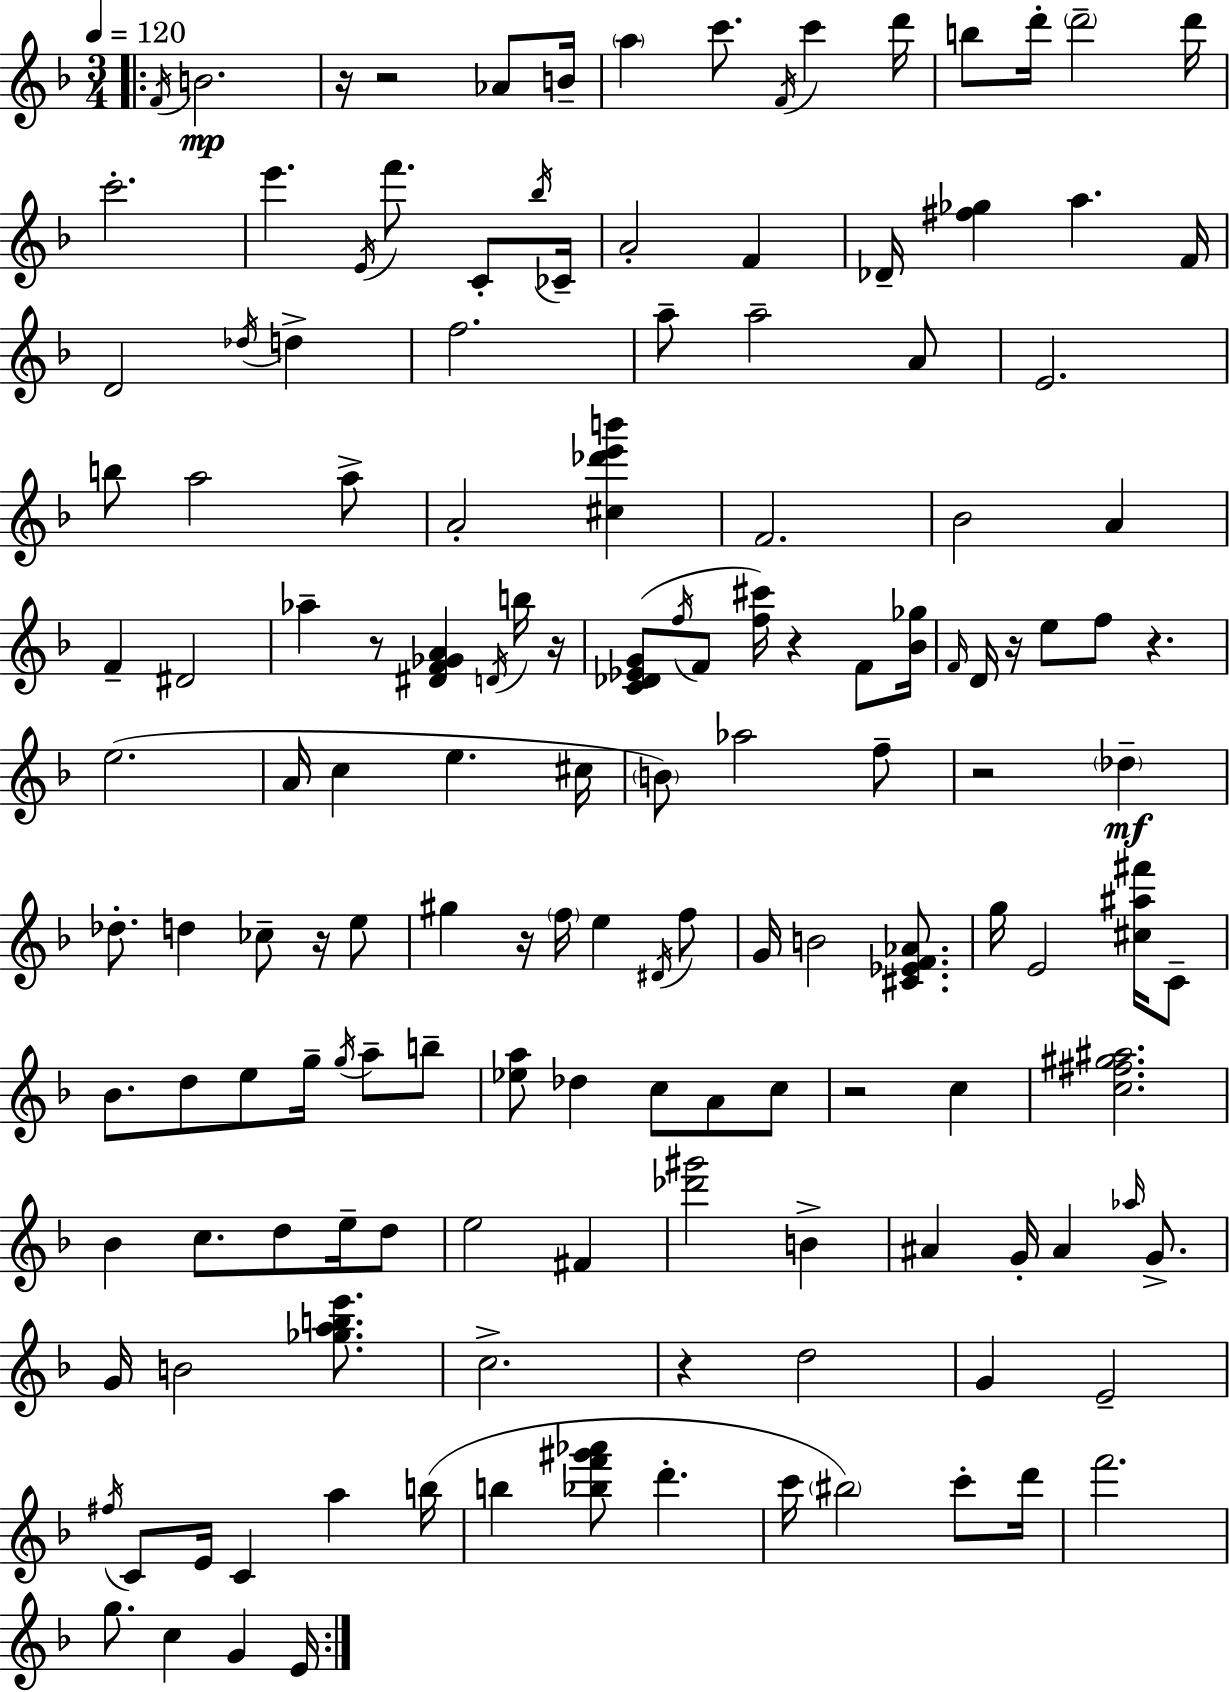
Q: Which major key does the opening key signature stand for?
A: F major